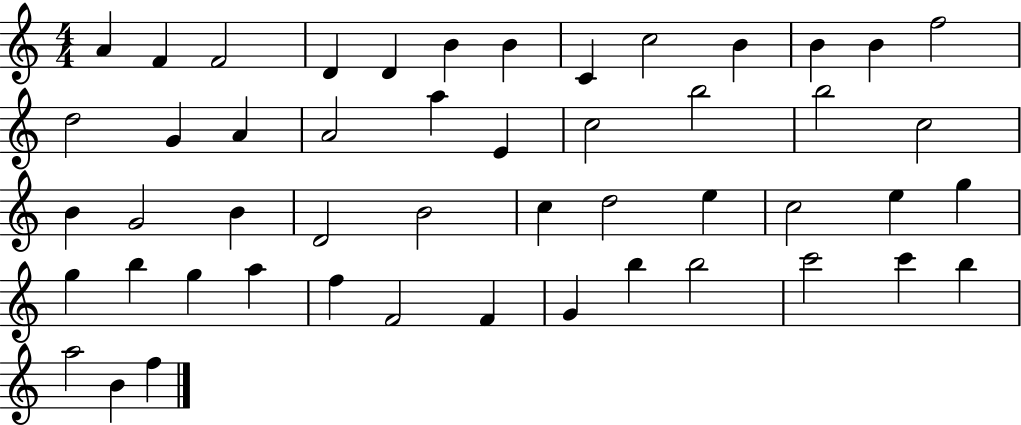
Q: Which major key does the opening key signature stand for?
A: C major